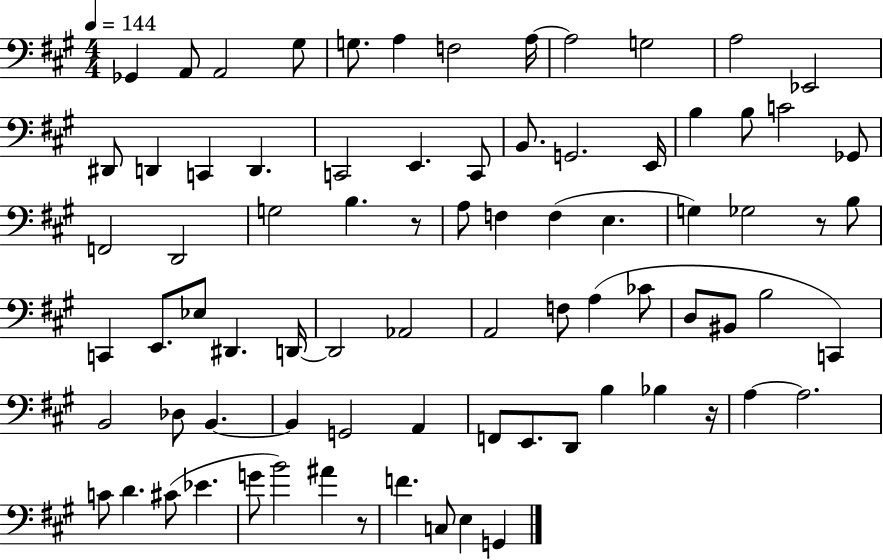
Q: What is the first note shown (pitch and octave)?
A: Gb2